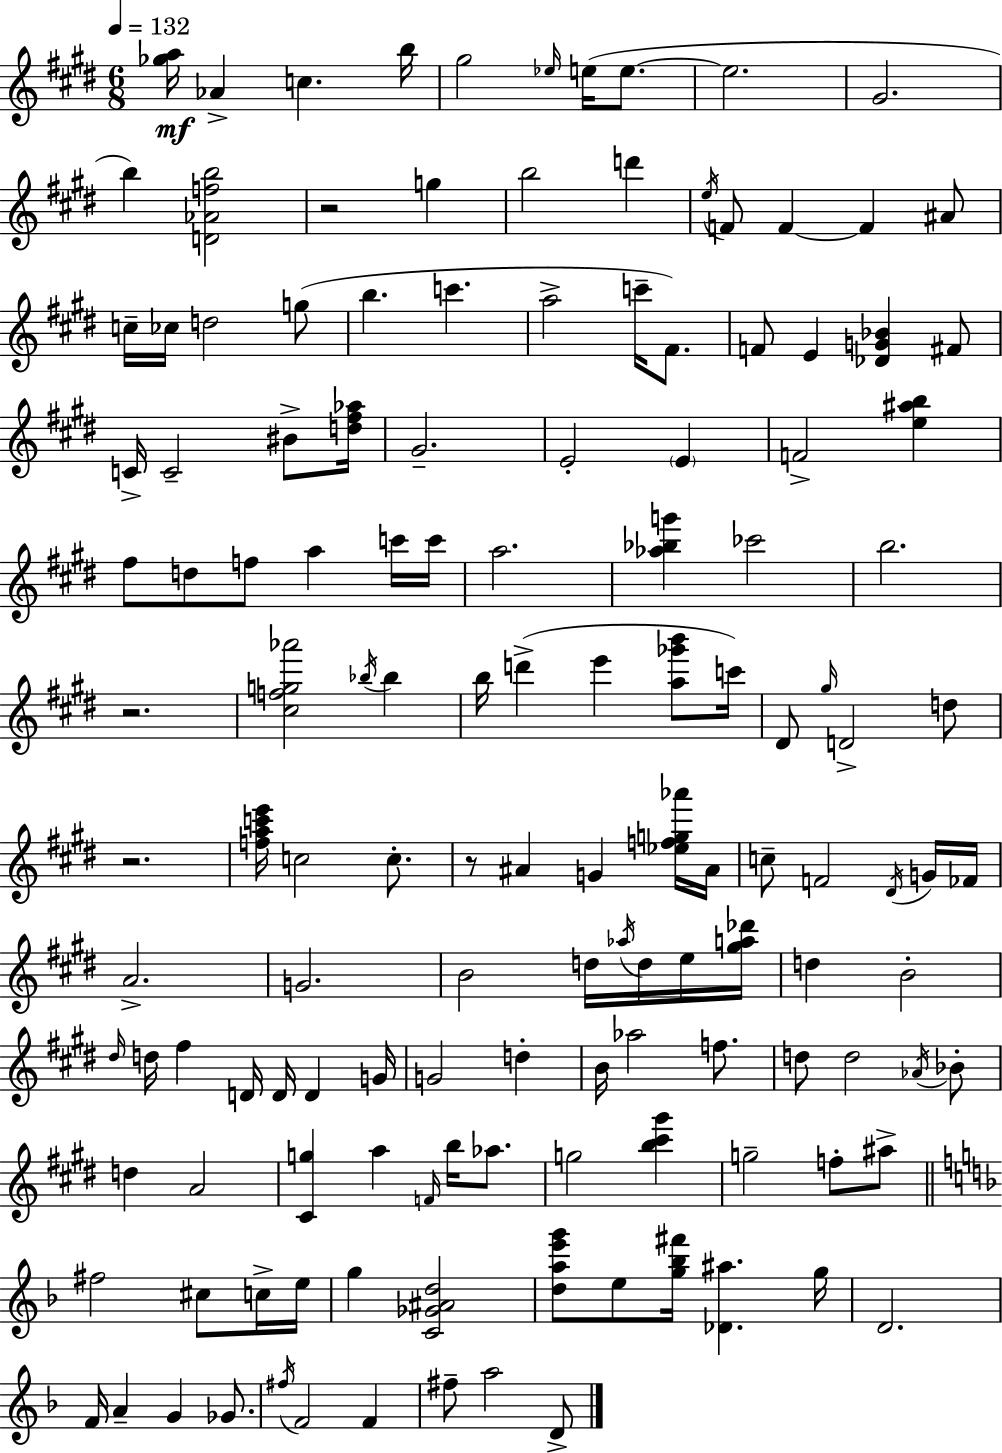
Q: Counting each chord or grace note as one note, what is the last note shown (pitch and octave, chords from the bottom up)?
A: D4